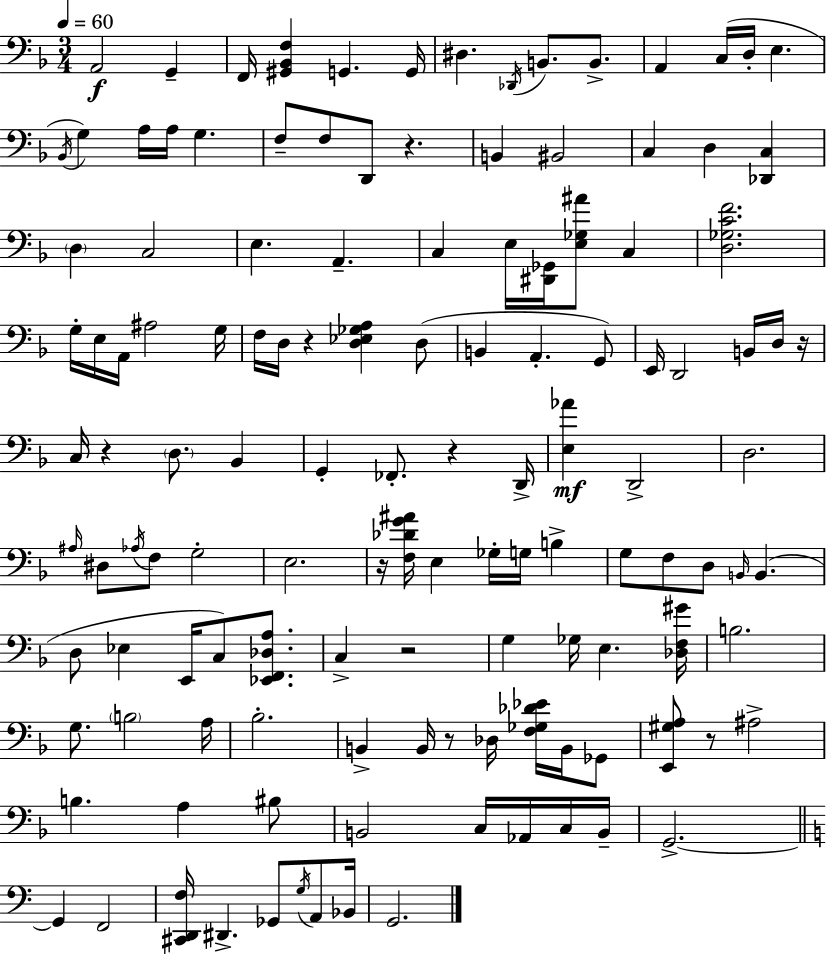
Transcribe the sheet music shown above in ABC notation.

X:1
T:
M:3/4
L:1/8
Q:1/4=60
K:F clef=bass
!f!A,,4 !tenuto!G,,2 | F,,/2 [^G,,B,,F,]2 =G,,3 =G,,/2 | ^D,3 {/_D,,/2} =B,,3/2 !accent!=B,,3/2 | A,,2 (C,/2 .D,/2 E,3 |
{/B,,/2} G,2) A,/2 A,/2 G,3 | !tenuto!F, F, D,, z3 | =B,,2 ^B,,4 | C,2 D,2 [_D,,C,]2 |
D,2 C,4 | E,3 !tenuto!A,,3 | C,2 E,/2 [^D,,_G,,]/2 [E,_G,^A] C,2 | [D,_G,CF]6 |
.G,/2 E,/2 A,,/2 ^A,4 G,/2 | F,/2 D,/2 z2 [D,_E,_G,A,]2 (D, | =B,,2 .A,,3 G,,) | E,,/2 D,,4 =B,,/2 D,/2 z/2 |
C,/2 z2 D,3/2 B,,2 | .G,,2 ._F,,3/2 z2 !accent!D,,/2 | !mf![E,_A]2 !accent!D,,4 | D,6 |
{^A,/2} ^D, {/_A,/2} F, .G,4 | E,6 | z/2 [F,_DG^A]/2 E,2 ._G,/2 =G,/2 !accent!=B,2 | G, F, D, {=B,,/2} (=B,,3 |
D, _E,2 =E,,/2 C,) [_E,,F,,_D,A,]3/2 | !accent!C,2 z4 | G,2 _G,/2 E,3 [_D,F,^G]/2 | =B,6 |
G,3/2 =B,4 A,/2 | .B,6 | !accent!=B,,2 =B,,/2 z _D,/2 [F,_G,_D_E]/2 =B,,/2 _G,, | [E,,^G,A,] z !accent!^A,4 |
=B,3 A,2 ^B, | =B,,4 C,/2 _A,,/2 C,/2 !tenuto!=B,,/2 | !accent!G,,6- ||
K:Am clef=bass
G,,2 F,,4 | [^C,,D,,F,]/2 !accent!^D,,3 _G,, {/=G,/2} A,, _B,,/2 | G,,6 |]